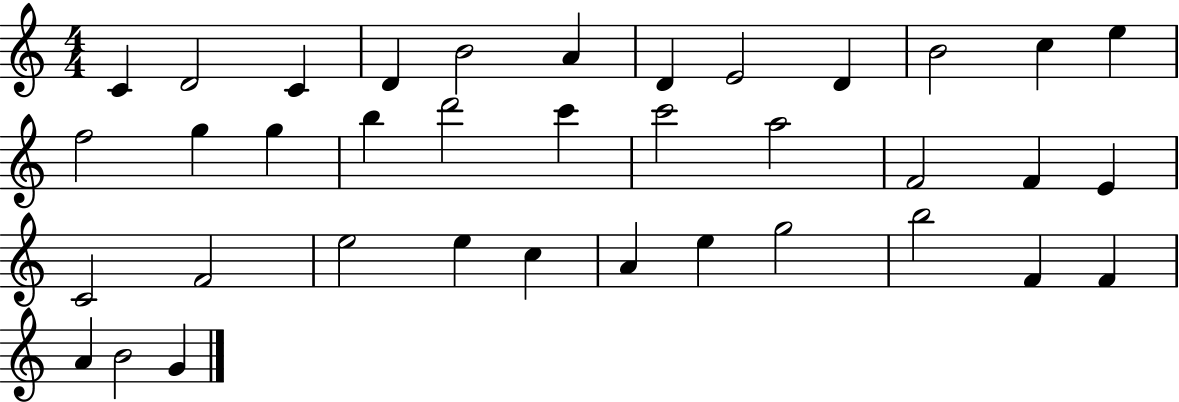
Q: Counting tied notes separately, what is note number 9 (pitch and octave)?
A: D4